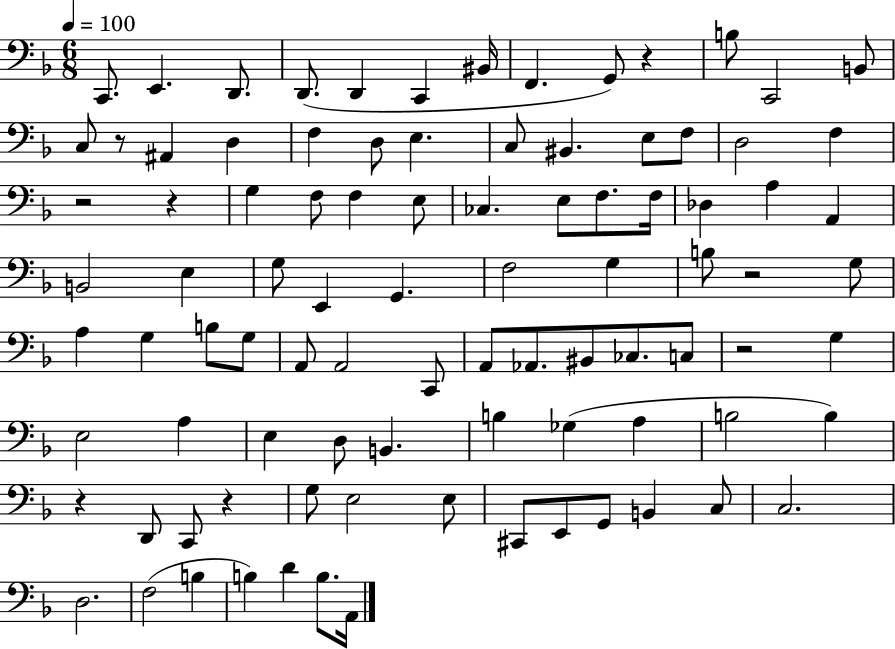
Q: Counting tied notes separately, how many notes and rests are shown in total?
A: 93